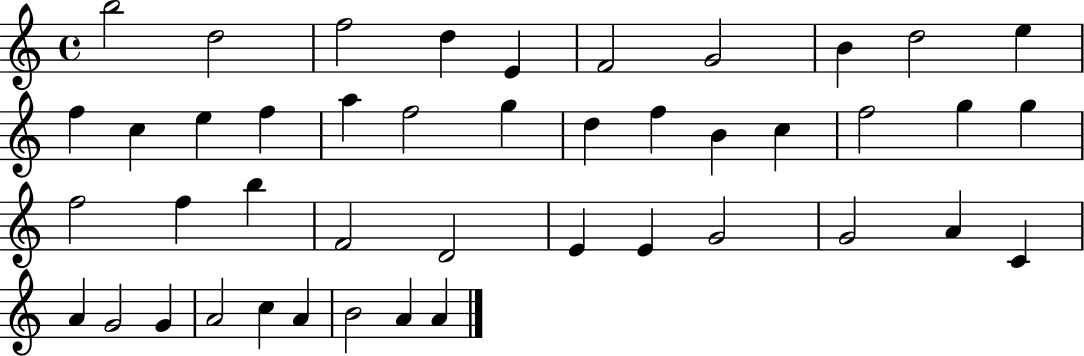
{
  \clef treble
  \time 4/4
  \defaultTimeSignature
  \key c \major
  b''2 d''2 | f''2 d''4 e'4 | f'2 g'2 | b'4 d''2 e''4 | \break f''4 c''4 e''4 f''4 | a''4 f''2 g''4 | d''4 f''4 b'4 c''4 | f''2 g''4 g''4 | \break f''2 f''4 b''4 | f'2 d'2 | e'4 e'4 g'2 | g'2 a'4 c'4 | \break a'4 g'2 g'4 | a'2 c''4 a'4 | b'2 a'4 a'4 | \bar "|."
}